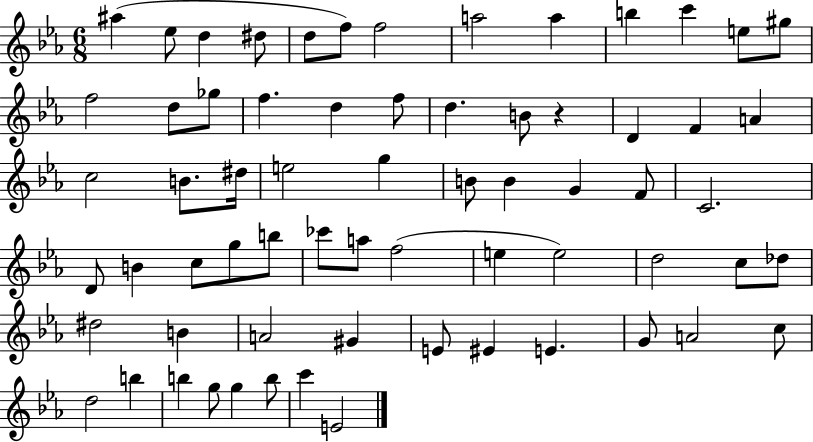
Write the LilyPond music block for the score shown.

{
  \clef treble
  \numericTimeSignature
  \time 6/8
  \key ees \major
  ais''4( ees''8 d''4 dis''8 | d''8 f''8) f''2 | a''2 a''4 | b''4 c'''4 e''8 gis''8 | \break f''2 d''8 ges''8 | f''4. d''4 f''8 | d''4. b'8 r4 | d'4 f'4 a'4 | \break c''2 b'8. dis''16 | e''2 g''4 | b'8 b'4 g'4 f'8 | c'2. | \break d'8 b'4 c''8 g''8 b''8 | ces'''8 a''8 f''2( | e''4 e''2) | d''2 c''8 des''8 | \break dis''2 b'4 | a'2 gis'4 | e'8 eis'4 e'4. | g'8 a'2 c''8 | \break d''2 b''4 | b''4 g''8 g''4 b''8 | c'''4 e'2 | \bar "|."
}